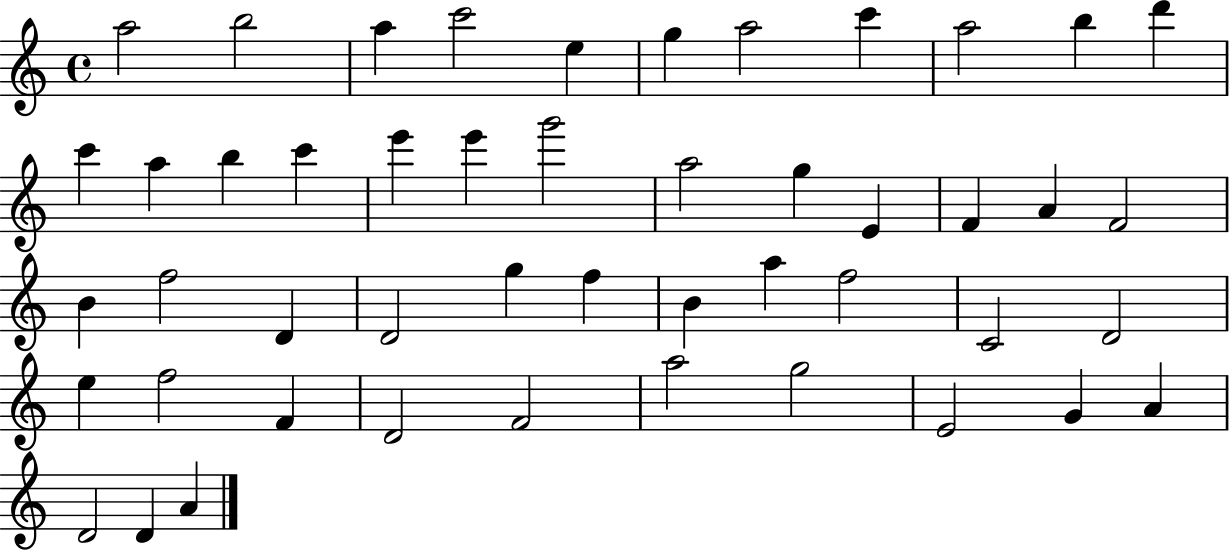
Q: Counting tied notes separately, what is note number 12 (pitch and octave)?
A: C6